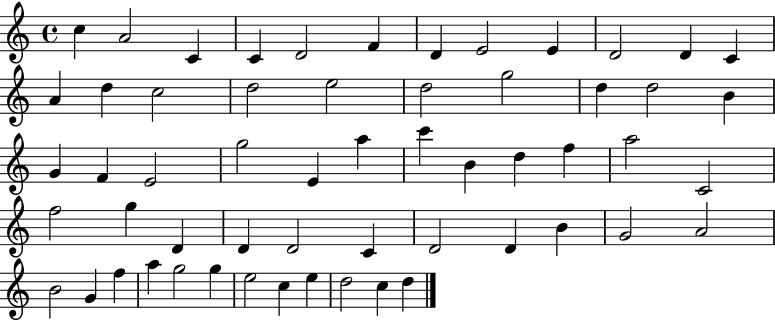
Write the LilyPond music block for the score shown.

{
  \clef treble
  \time 4/4
  \defaultTimeSignature
  \key c \major
  c''4 a'2 c'4 | c'4 d'2 f'4 | d'4 e'2 e'4 | d'2 d'4 c'4 | \break a'4 d''4 c''2 | d''2 e''2 | d''2 g''2 | d''4 d''2 b'4 | \break g'4 f'4 e'2 | g''2 e'4 a''4 | c'''4 b'4 d''4 f''4 | a''2 c'2 | \break f''2 g''4 d'4 | d'4 d'2 c'4 | d'2 d'4 b'4 | g'2 a'2 | \break b'2 g'4 f''4 | a''4 g''2 g''4 | e''2 c''4 e''4 | d''2 c''4 d''4 | \break \bar "|."
}